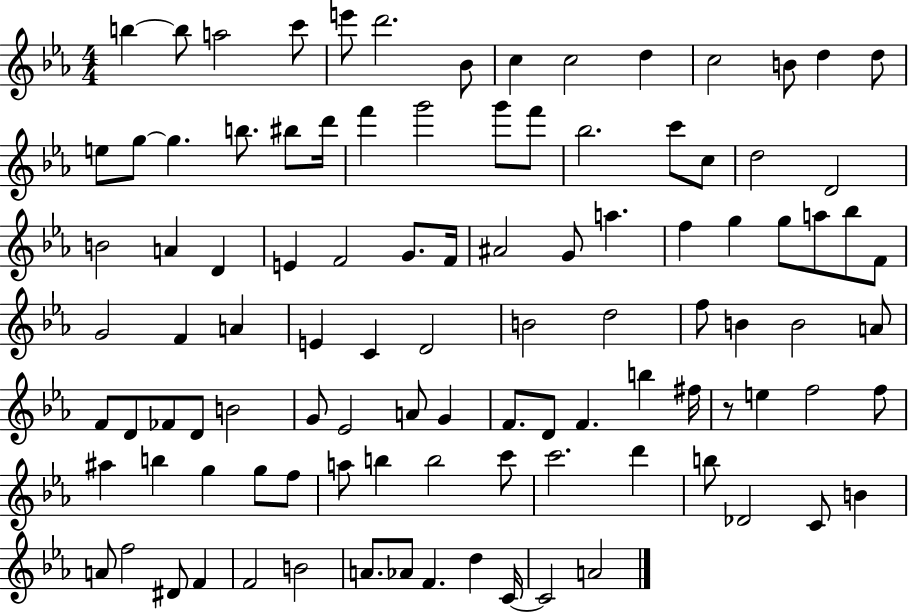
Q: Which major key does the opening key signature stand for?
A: Eb major